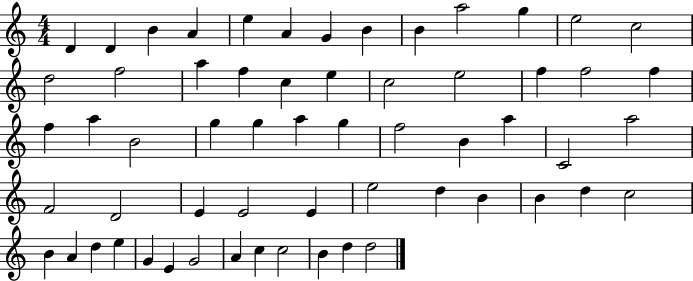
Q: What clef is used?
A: treble